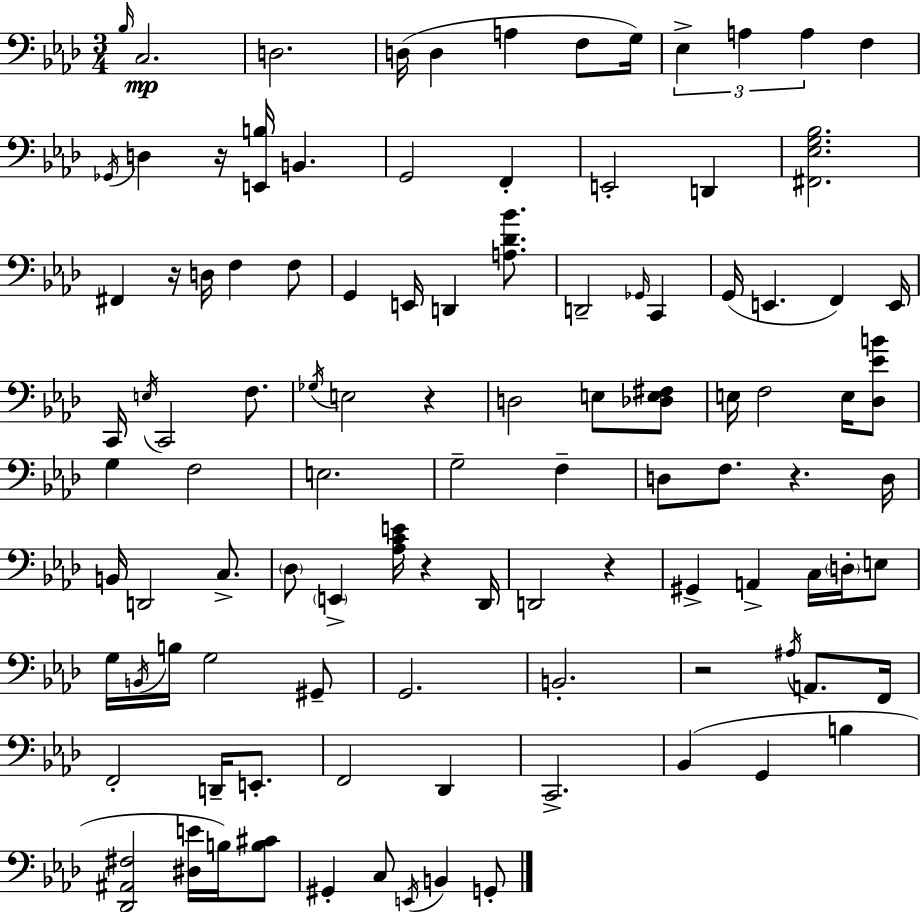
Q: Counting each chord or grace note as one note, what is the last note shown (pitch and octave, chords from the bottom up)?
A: G2